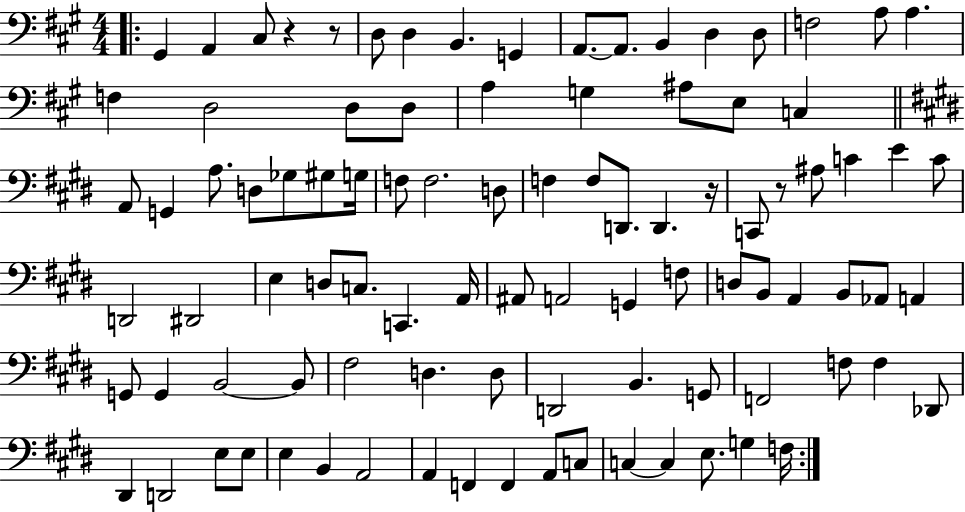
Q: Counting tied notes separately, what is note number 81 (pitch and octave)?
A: A2